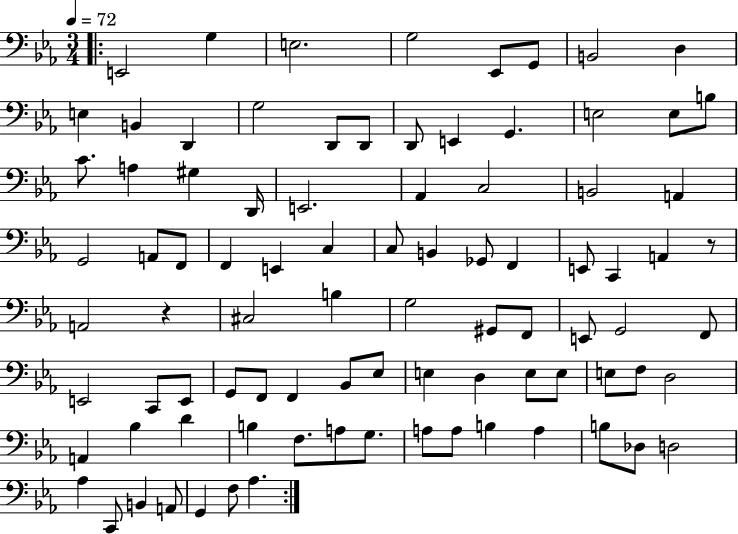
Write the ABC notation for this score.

X:1
T:
M:3/4
L:1/8
Q:1/4=72
K:Eb clef=bass
|: =E,,4 G,2 | =E,6 | G,4 E,, G,, | =B,,4 D,2 |
=E,2 =B,,2 D,,2 | G,4 D,, D,, | D,, =E,,2 G,,3 | =E,4 =E, =B, |
C3/2 =A,2 ^G,2 D,,/2 | =E,,6 | A,,2 C,4 | =B,,4 =A,,2 |
G,,4 =A,, F,, | F,,2 =E,,2 C,2 | C, =B,,2 _G,, F,,2 | =E,, C,,2 =A,,2 z |
=A,,4 z2 | ^C,4 =B,2 | G,4 ^G,, F,, | =E,, G,,4 F,, |
=E,,4 C,, =E,, | G,, F,, F,,2 B,, E, | =E,2 D,2 =E, =E, | =E, F, D,4 |
=A,,2 B,2 D2 | =B,2 F,3/2 =A, G,3/2 | =A, =A, =B,2 =A,2 | =B, _D, =D,4 |
A,2 C,, =B,,2 =A,, | G,,2 F, A,3 :|